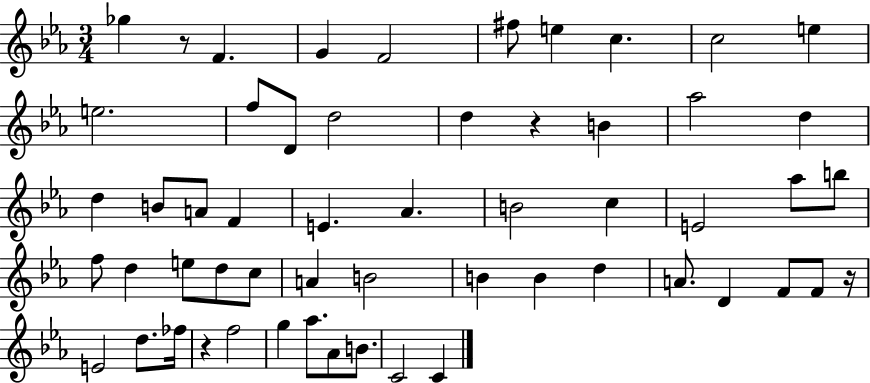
Gb5/q R/e F4/q. G4/q F4/h F#5/e E5/q C5/q. C5/h E5/q E5/h. F5/e D4/e D5/h D5/q R/q B4/q Ab5/h D5/q D5/q B4/e A4/e F4/q E4/q. Ab4/q. B4/h C5/q E4/h Ab5/e B5/e F5/e D5/q E5/e D5/e C5/e A4/q B4/h B4/q B4/q D5/q A4/e. D4/q F4/e F4/e R/s E4/h D5/e. Fb5/s R/q F5/h G5/q Ab5/e. Ab4/e B4/e. C4/h C4/q